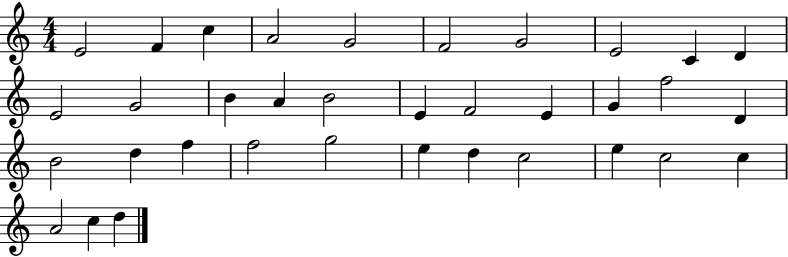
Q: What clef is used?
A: treble